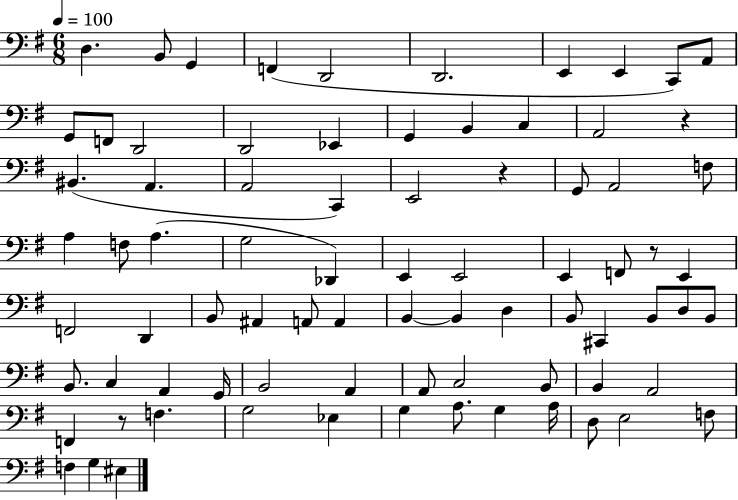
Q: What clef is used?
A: bass